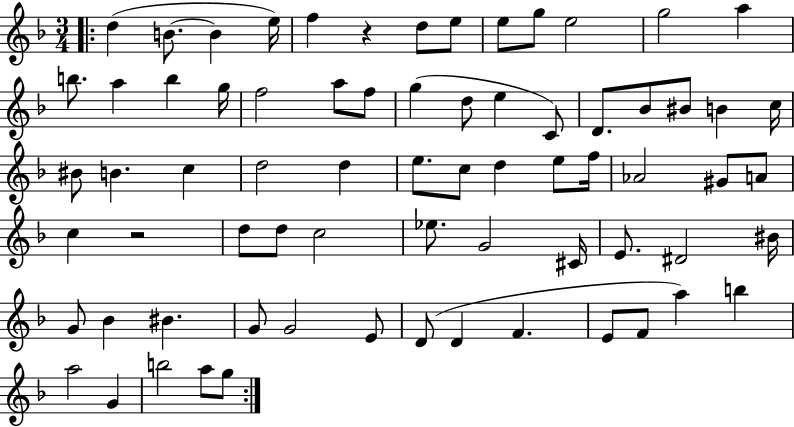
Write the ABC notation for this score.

X:1
T:
M:3/4
L:1/8
K:F
|: (d2 =B3/2- =B2 e/2) | f2 z2 d e | e g e4 | g4 a2 |
=b3/2 a2 =b2 g/2 | f4 a f | (g2 d e2 C) | D3/2 B ^B =B2 c/2 |
^B =B3 c2 | d4 d2 | e3/2 c d2 e f/2 | _A4 ^G =A |
c2 z4 | d d c4 | _e3/2 G4 ^C/2 | E3/2 ^D4 ^B/2 |
G B2 ^B3 | G G4 E | (D D2 F3 | E F a2) =b2 |
a4 G2 | =b4 a g :|